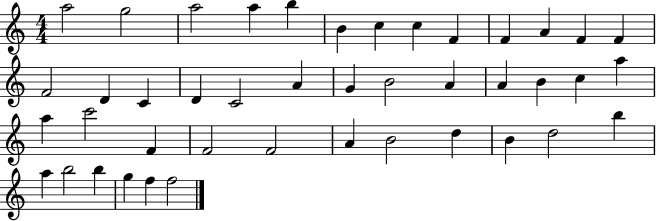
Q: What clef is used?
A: treble